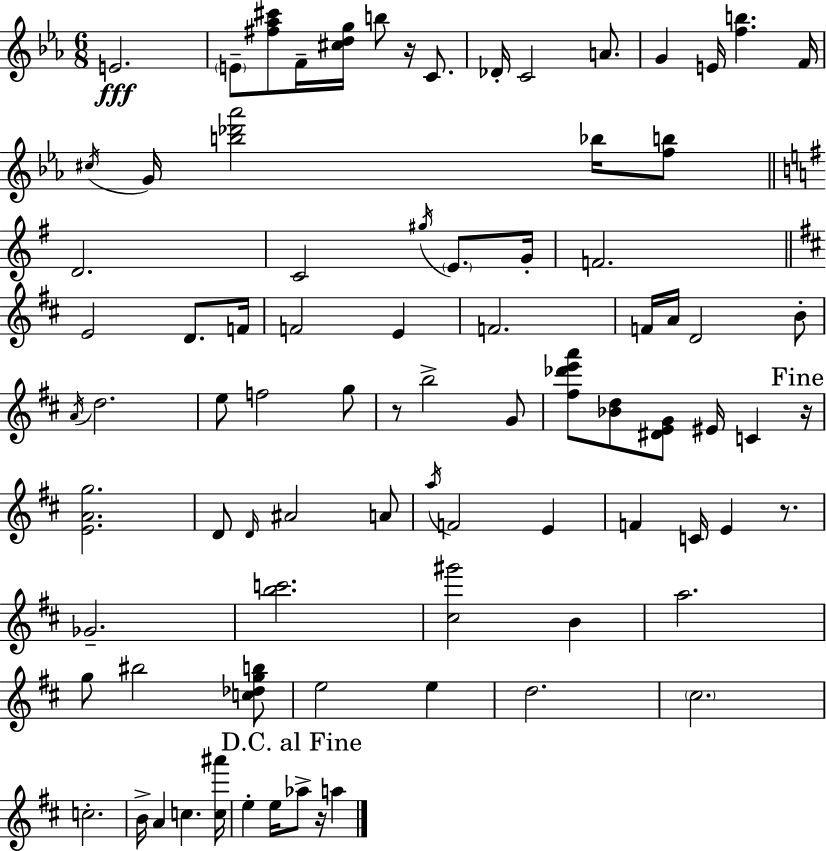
{
  \clef treble
  \numericTimeSignature
  \time 6/8
  \key c \minor
  e'2.\fff | \parenthesize e'8-- <fis'' aes'' cis'''>8 f'16-- <cis'' d'' g''>16 b''8 r16 c'8. | des'16-. c'2 a'8. | g'4 e'16 <f'' b''>4. f'16 | \break \acciaccatura { cis''16 } g'16 <b'' des''' aes'''>2 bes''16 <f'' b''>8 | \bar "||" \break \key e \minor d'2. | c'2 \acciaccatura { gis''16 } \parenthesize e'8. g'16-. | f'2. | \bar "||" \break \key b \minor e'2 d'8. f'16 | f'2 e'4 | f'2. | f'16 a'16 d'2 b'8-. | \break \acciaccatura { a'16 } d''2. | e''8 f''2 g''8 | r8 b''2-> g'8 | <fis'' des''' e''' a'''>8 <bes' d''>8 <dis' e' g'>8 eis'16 c'4 r16 | \break \once \override Score.RehearsalMark.break-visibility = #begin-of-line-invisible \once \override Score.RehearsalMark.self-alignment-X = #RIGHT \mark "Fine" <e' a' g''>2. | d'8 \grace { d'16 } ais'2 a'8 | \acciaccatura { a''16 } f'2 e'4 | f'4 c'16 e'4 r8. | \break ges'2.-- | <b'' c'''>2. | <cis'' gis'''>2 b'4 | a''2. | \break g''8 bis''2 <c'' des'' g'' b''>8 | e''2 e''4 | d''2. | \parenthesize cis''2. | \break c''2.-. | b'16-> a'4 c''4. <c'' ais'''>16 | e''4-. e''16 aes''8-> r16 a''4 | \once \override Score.RehearsalMark.break-visibility = #begin-of-line-invisible \once \override Score.RehearsalMark.self-alignment-X = #RIGHT \mark "D.C. al Fine" \bar "|."
}